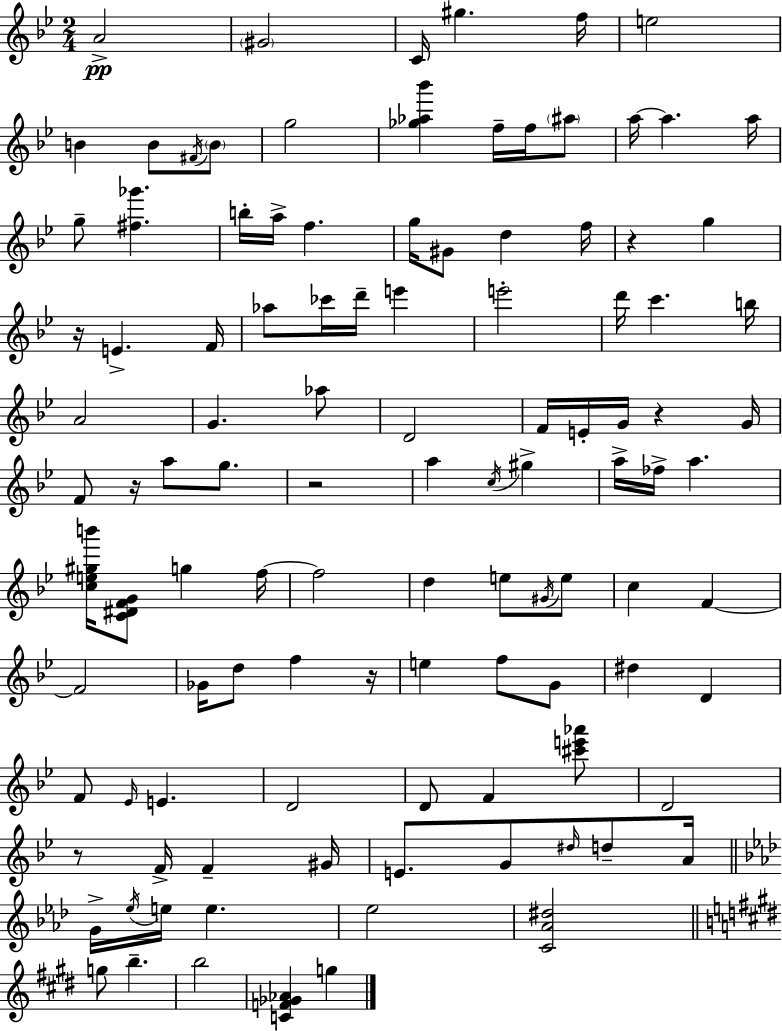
{
  \clef treble
  \numericTimeSignature
  \time 2/4
  \key bes \major
  a'2->\pp | \parenthesize gis'2 | c'16 gis''4. f''16 | e''2 | \break b'4 b'8 \acciaccatura { fis'16 } \parenthesize b'8 | g''2 | <ges'' aes'' bes'''>4 f''16-- f''16 \parenthesize ais''8 | a''16~ a''4. a''16 | \break g''8-- <fis'' ges'''>4. | b''16-. a''16-> f''4. | g''16 gis'8 d''4 f''16 | r4 g''4 | \break r16 e'4.-> f'16 | aes''8 ces'''16 d'''16-- e'''4 | e'''2-. | d'''16 c'''4. b''16 | \break a'2 | g'4. aes''8 | d'2 | f'16 e'16-. g'16 r4 g'16 | \break f'8 r16 a''8 g''8. | r2 | a''4 \acciaccatura { c''16 } gis''4-> | a''16-> fes''16-> a''4. | \break <c'' e'' gis'' b'''>16 <c' dis' f' g'>8 g''4 f''16~ | f''2 | d''4 e''8 \acciaccatura { gis'16 } e''8 | c''4 f'4~ | \break f'2 | ges'16 d''8 f''4 r16 | e''4 f''8 g'8 | dis''4 d'4 | \break f'8 \grace { ees'16 } e'4. | d'2 | d'8 f'4 <cis''' e''' aes'''>8 | d'2 | \break r8 f'16-> f'4-- gis'16 | e'8. g'8 \grace { dis''16 } d''8-- a'16 | \bar "||" \break \key aes \major g'16-> \acciaccatura { ees''16 } e''16 e''4. | ees''2 | <c' aes' dis''>2 | \bar "||" \break \key e \major g''8 b''4.-- | b''2 | <c' f' ges' aes'>4 g''4 | \bar "|."
}